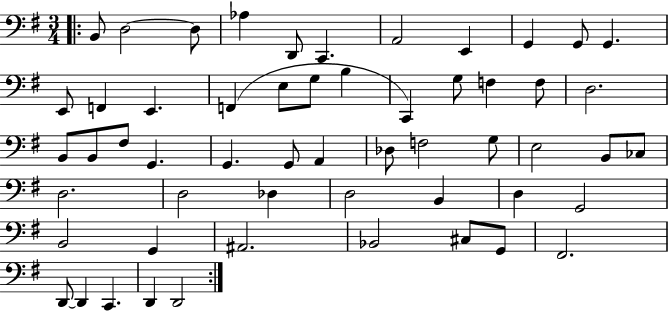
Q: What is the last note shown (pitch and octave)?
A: D2